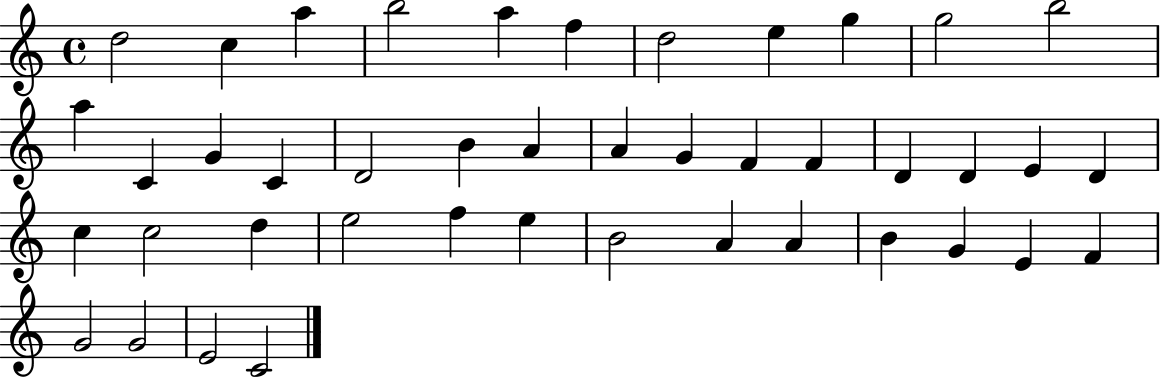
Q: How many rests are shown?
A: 0